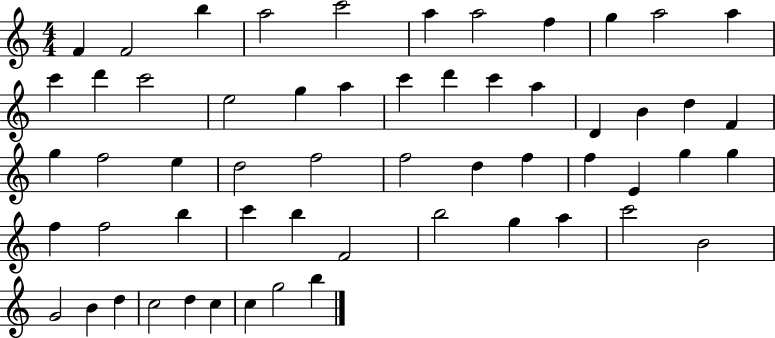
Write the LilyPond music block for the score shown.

{
  \clef treble
  \numericTimeSignature
  \time 4/4
  \key c \major
  f'4 f'2 b''4 | a''2 c'''2 | a''4 a''2 f''4 | g''4 a''2 a''4 | \break c'''4 d'''4 c'''2 | e''2 g''4 a''4 | c'''4 d'''4 c'''4 a''4 | d'4 b'4 d''4 f'4 | \break g''4 f''2 e''4 | d''2 f''2 | f''2 d''4 f''4 | f''4 e'4 g''4 g''4 | \break f''4 f''2 b''4 | c'''4 b''4 f'2 | b''2 g''4 a''4 | c'''2 b'2 | \break g'2 b'4 d''4 | c''2 d''4 c''4 | c''4 g''2 b''4 | \bar "|."
}